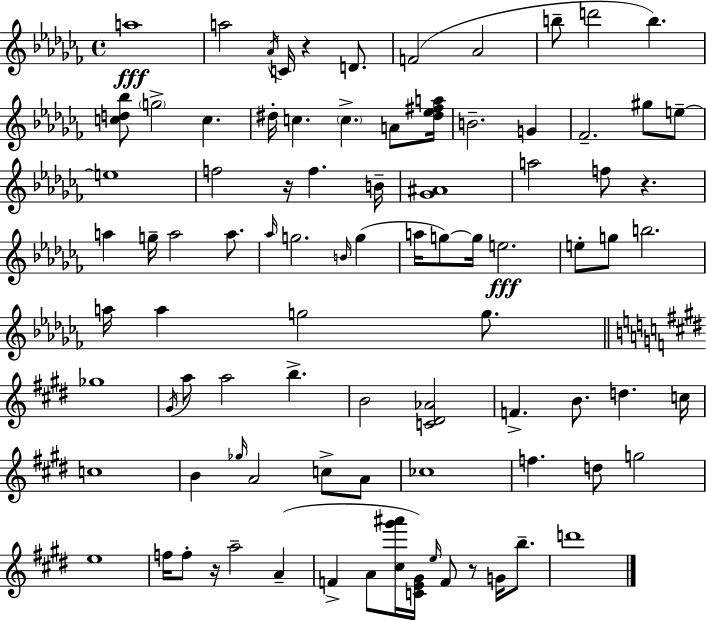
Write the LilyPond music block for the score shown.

{
  \clef treble
  \time 4/4
  \defaultTimeSignature
  \key aes \minor
  a''1\fff | a''2 \acciaccatura { aes'16 } c'16 r4 d'8. | f'2( aes'2 | b''8-- d'''2 b''4.) | \break <c'' d'' bes''>8 \parenthesize g''2-> c''4. | dis''16-. c''4. \parenthesize c''4.-> a'8 <dis'' ees'' fis'' a''>16 | b'2.-- g'4 | fes'2.-- gis''8 e''8--~ | \break e''1 | f''2 r16 f''4. b'16-- | <ges' ais'>1 | a''2 f''8 r4. | \break a''4 g''16-- a''2 a''8. | \grace { aes''16 } g''2. \grace { b'16 }( g''4 | a''16 g''8~) g''16 e''2.\fff | e''8-. g''8 b''2. | \break a''16 a''4 g''2 g''8. | \bar "||" \break \key e \major ges''1 | \acciaccatura { gis'16 } a''8 a''2 b''4.-> | b'2 <c' dis' aes'>2 | f'4.-> b'8. d''4. c''16 | \break c''1 | b'4 \grace { ges''16 } a'2 c''8-> a'8 | ces''1 | f''4. d''8 g''2 | \break e''1 | f''16 f''8-. r16 a''2-- a'4--( | f'4-> a'8 <cis'' gis''' ais'''>16 <c' e' gis'>16) \grace { e''16 } f'8 r8 g'16 b''8.-- | d'''1 | \break \bar "|."
}